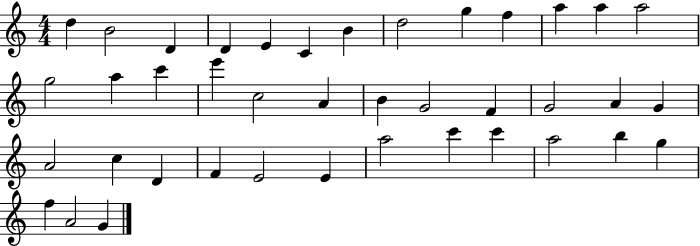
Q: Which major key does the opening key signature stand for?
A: C major